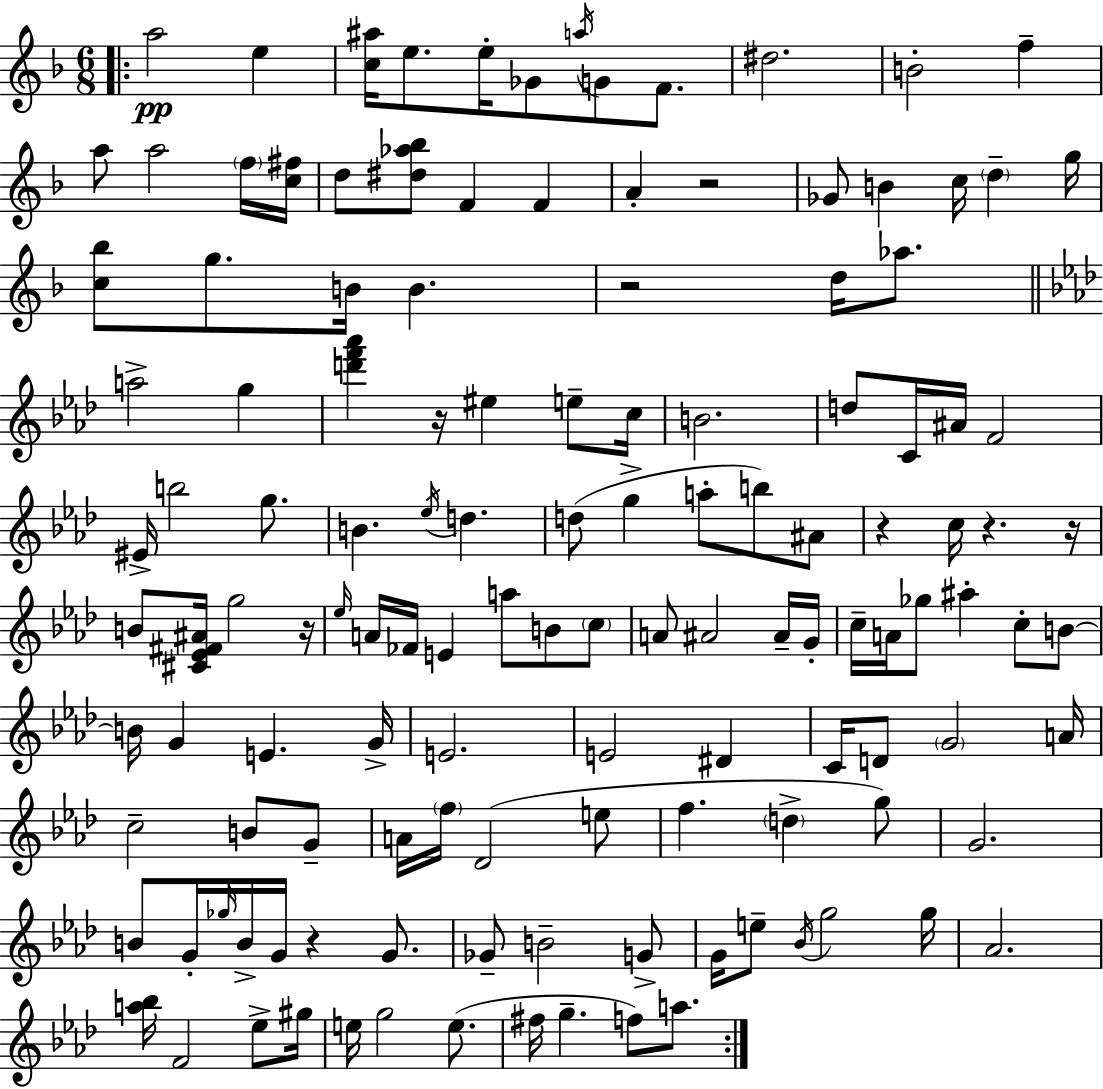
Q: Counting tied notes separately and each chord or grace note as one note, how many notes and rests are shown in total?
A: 131